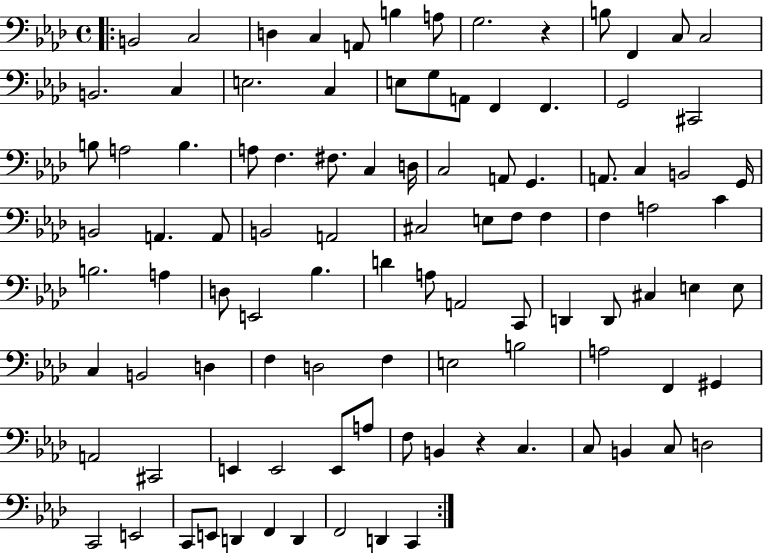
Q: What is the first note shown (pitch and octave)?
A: B2